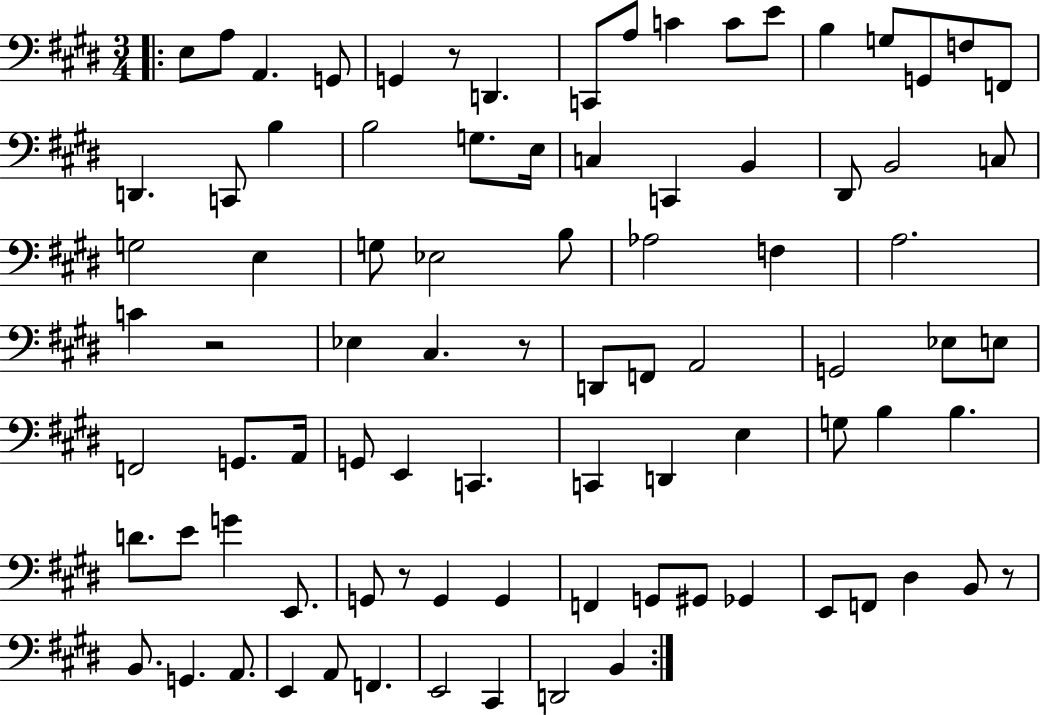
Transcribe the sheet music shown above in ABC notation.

X:1
T:
M:3/4
L:1/8
K:E clef=bass
|: E, A, A,,3 =G,, | =G,,2 z =D,,3 | =C,, A, =C2 =C E | B,2 =G, =G,, =F, =F,, |
=D,,3 =C,, B,2 | B,4 =G,3/2 E,/2 | =C,2 =C,,2 B,,2 | D,, B,,4 =C, |
=G,4 E,2 | =G, _E,4 B, | _A,4 =F,2 | A,6 |
=C2 z4 | _E,2 C,3 z | =D,, =F,, A,,4 | =G,,4 _E, =E, |
=F,,4 =G,,3/2 A,,/2 | =G,, E,,2 =C,,3 | =C,,2 =D,,2 E,2 | =G, B,2 B,3 |
=D3/2 E =G2 E,,3/2 | =G,, z =G,,2 =G,,2 | =F,,2 =G,, ^G,, _G,,2 | E,, =F,, D,2 B,, z |
B,,3/2 =G,,3 A,,3/2 | E,,2 A,, =F,,3 | E,,4 C,,2 | =D,,4 B,,2 :|